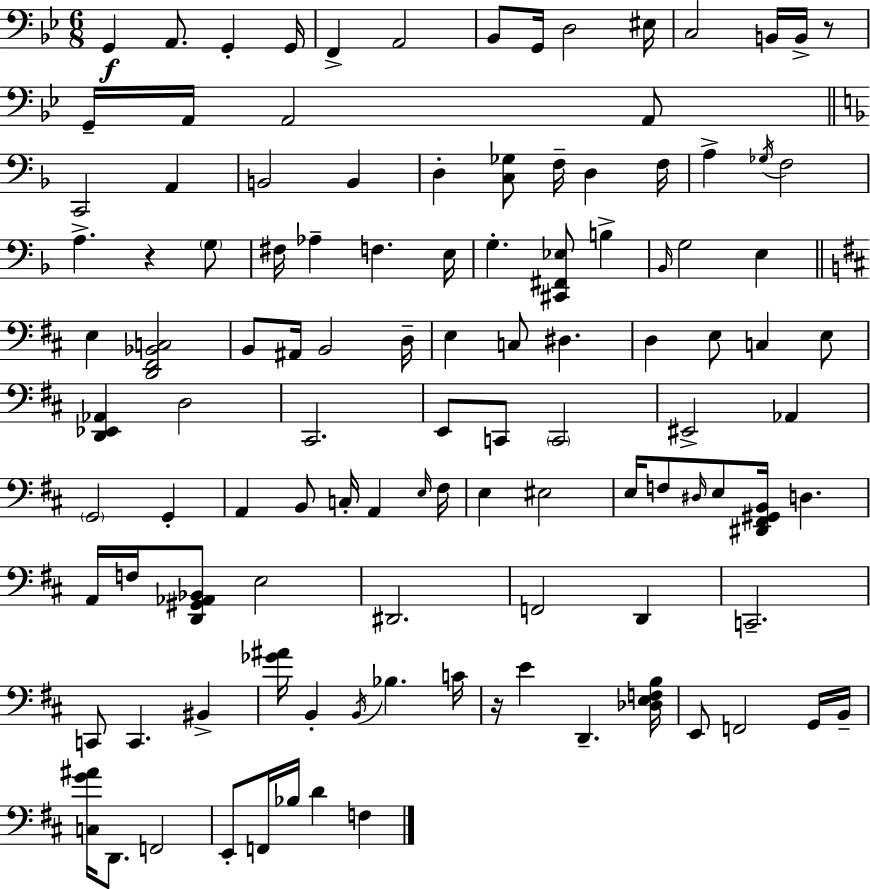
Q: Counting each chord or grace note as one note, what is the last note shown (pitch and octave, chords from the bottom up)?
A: F3